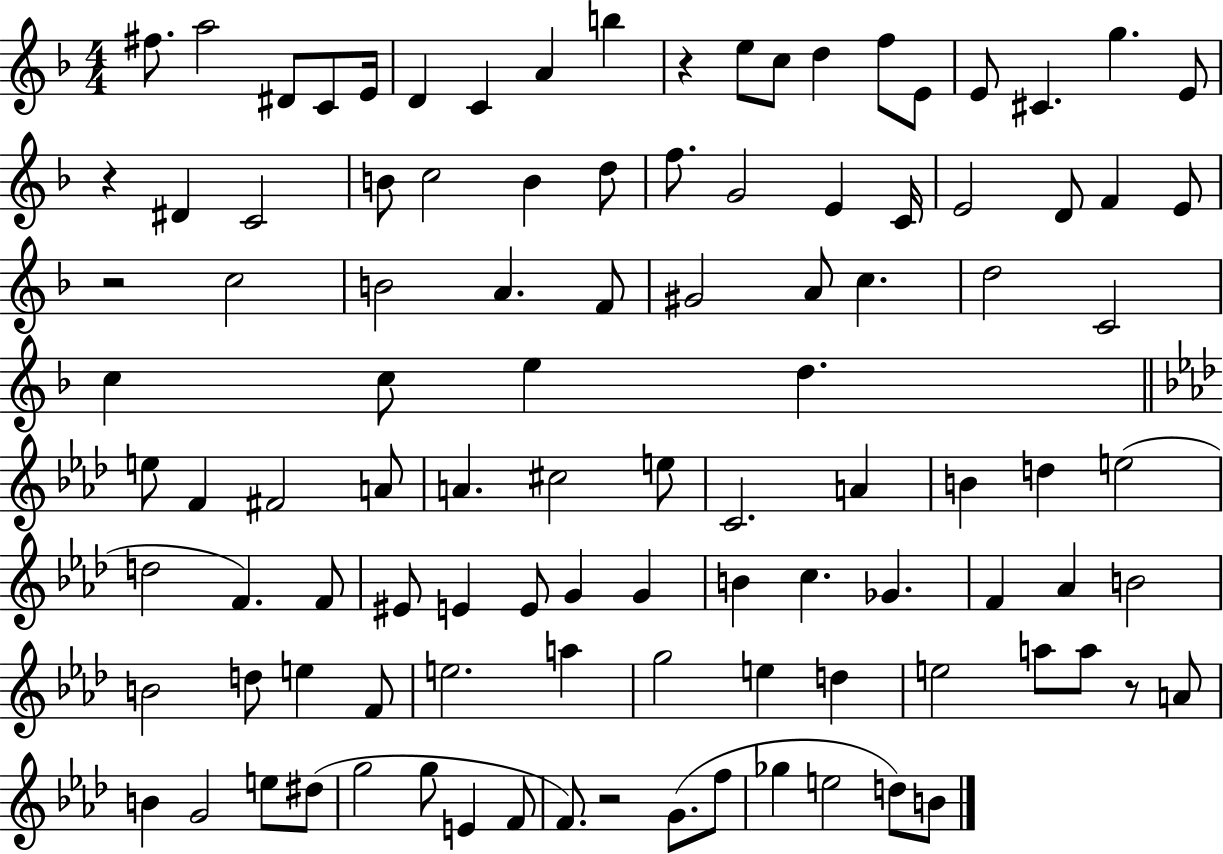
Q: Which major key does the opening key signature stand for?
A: F major